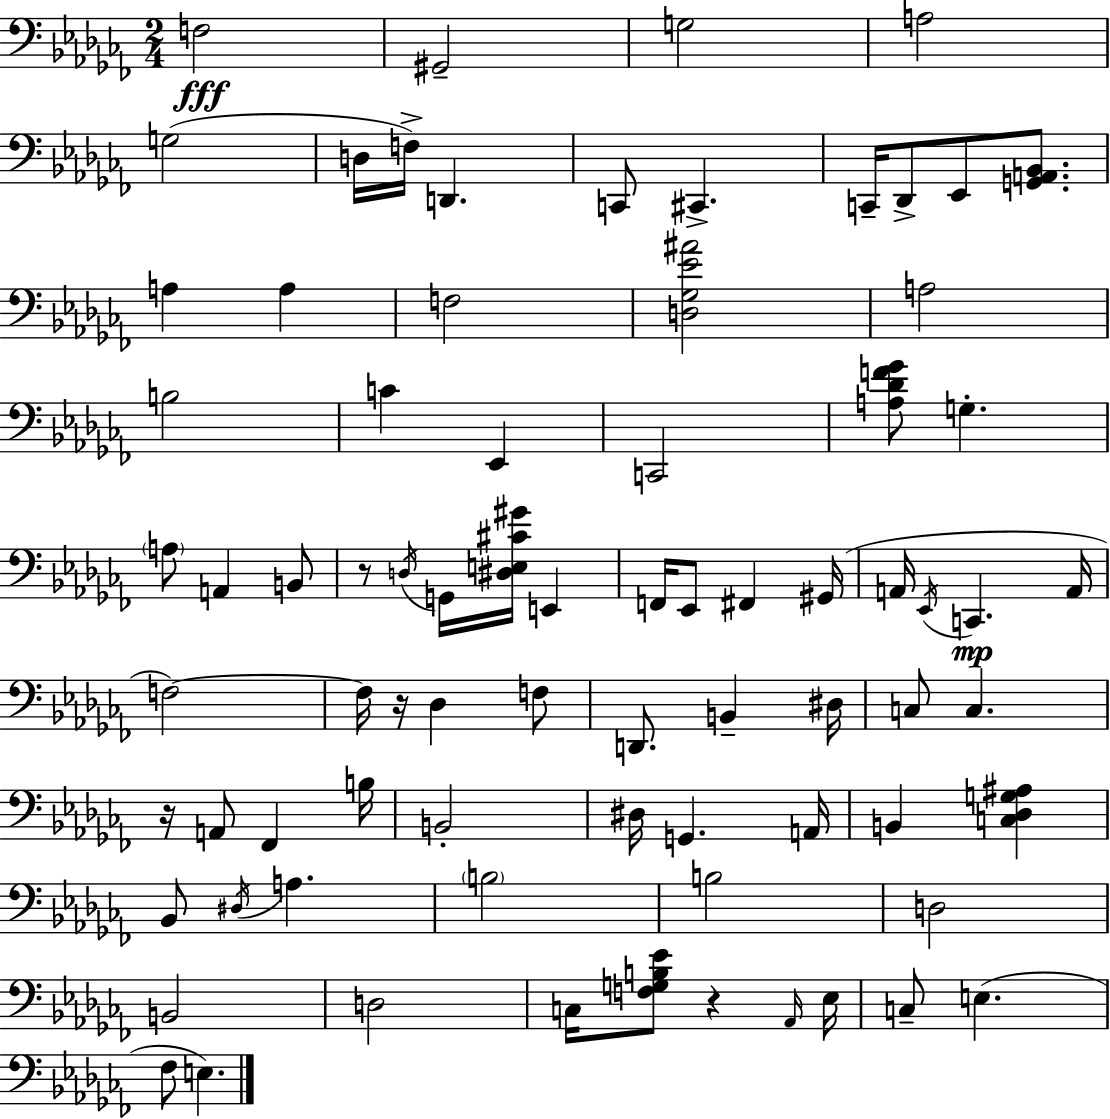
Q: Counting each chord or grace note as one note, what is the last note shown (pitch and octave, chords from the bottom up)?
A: E3